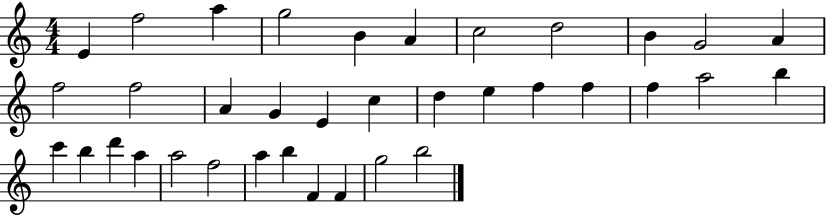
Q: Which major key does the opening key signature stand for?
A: C major